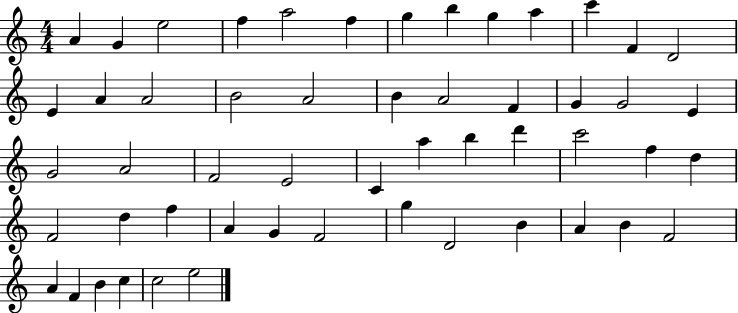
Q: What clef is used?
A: treble